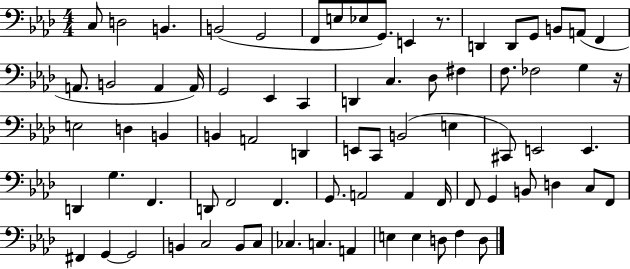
C3/e D3/h B2/q. B2/h G2/h F2/e E3/e Eb3/e G2/e. E2/q R/e. D2/q D2/e G2/e B2/e A2/e F2/q A2/e. B2/h A2/q A2/s G2/h Eb2/q C2/q D2/q C3/q. Db3/e F#3/q F3/e. Fb3/h G3/q R/s E3/h D3/q B2/q B2/q A2/h D2/q E2/e C2/e B2/h E3/q C#2/e E2/h E2/q. D2/q G3/q. F2/q. D2/e F2/h F2/q. G2/e. A2/h A2/q F2/s F2/e G2/q B2/e D3/q C3/e F2/e F#2/q G2/q G2/h B2/q C3/h B2/e C3/e Cb3/q. C3/q. A2/q E3/q E3/q D3/e F3/q D3/e